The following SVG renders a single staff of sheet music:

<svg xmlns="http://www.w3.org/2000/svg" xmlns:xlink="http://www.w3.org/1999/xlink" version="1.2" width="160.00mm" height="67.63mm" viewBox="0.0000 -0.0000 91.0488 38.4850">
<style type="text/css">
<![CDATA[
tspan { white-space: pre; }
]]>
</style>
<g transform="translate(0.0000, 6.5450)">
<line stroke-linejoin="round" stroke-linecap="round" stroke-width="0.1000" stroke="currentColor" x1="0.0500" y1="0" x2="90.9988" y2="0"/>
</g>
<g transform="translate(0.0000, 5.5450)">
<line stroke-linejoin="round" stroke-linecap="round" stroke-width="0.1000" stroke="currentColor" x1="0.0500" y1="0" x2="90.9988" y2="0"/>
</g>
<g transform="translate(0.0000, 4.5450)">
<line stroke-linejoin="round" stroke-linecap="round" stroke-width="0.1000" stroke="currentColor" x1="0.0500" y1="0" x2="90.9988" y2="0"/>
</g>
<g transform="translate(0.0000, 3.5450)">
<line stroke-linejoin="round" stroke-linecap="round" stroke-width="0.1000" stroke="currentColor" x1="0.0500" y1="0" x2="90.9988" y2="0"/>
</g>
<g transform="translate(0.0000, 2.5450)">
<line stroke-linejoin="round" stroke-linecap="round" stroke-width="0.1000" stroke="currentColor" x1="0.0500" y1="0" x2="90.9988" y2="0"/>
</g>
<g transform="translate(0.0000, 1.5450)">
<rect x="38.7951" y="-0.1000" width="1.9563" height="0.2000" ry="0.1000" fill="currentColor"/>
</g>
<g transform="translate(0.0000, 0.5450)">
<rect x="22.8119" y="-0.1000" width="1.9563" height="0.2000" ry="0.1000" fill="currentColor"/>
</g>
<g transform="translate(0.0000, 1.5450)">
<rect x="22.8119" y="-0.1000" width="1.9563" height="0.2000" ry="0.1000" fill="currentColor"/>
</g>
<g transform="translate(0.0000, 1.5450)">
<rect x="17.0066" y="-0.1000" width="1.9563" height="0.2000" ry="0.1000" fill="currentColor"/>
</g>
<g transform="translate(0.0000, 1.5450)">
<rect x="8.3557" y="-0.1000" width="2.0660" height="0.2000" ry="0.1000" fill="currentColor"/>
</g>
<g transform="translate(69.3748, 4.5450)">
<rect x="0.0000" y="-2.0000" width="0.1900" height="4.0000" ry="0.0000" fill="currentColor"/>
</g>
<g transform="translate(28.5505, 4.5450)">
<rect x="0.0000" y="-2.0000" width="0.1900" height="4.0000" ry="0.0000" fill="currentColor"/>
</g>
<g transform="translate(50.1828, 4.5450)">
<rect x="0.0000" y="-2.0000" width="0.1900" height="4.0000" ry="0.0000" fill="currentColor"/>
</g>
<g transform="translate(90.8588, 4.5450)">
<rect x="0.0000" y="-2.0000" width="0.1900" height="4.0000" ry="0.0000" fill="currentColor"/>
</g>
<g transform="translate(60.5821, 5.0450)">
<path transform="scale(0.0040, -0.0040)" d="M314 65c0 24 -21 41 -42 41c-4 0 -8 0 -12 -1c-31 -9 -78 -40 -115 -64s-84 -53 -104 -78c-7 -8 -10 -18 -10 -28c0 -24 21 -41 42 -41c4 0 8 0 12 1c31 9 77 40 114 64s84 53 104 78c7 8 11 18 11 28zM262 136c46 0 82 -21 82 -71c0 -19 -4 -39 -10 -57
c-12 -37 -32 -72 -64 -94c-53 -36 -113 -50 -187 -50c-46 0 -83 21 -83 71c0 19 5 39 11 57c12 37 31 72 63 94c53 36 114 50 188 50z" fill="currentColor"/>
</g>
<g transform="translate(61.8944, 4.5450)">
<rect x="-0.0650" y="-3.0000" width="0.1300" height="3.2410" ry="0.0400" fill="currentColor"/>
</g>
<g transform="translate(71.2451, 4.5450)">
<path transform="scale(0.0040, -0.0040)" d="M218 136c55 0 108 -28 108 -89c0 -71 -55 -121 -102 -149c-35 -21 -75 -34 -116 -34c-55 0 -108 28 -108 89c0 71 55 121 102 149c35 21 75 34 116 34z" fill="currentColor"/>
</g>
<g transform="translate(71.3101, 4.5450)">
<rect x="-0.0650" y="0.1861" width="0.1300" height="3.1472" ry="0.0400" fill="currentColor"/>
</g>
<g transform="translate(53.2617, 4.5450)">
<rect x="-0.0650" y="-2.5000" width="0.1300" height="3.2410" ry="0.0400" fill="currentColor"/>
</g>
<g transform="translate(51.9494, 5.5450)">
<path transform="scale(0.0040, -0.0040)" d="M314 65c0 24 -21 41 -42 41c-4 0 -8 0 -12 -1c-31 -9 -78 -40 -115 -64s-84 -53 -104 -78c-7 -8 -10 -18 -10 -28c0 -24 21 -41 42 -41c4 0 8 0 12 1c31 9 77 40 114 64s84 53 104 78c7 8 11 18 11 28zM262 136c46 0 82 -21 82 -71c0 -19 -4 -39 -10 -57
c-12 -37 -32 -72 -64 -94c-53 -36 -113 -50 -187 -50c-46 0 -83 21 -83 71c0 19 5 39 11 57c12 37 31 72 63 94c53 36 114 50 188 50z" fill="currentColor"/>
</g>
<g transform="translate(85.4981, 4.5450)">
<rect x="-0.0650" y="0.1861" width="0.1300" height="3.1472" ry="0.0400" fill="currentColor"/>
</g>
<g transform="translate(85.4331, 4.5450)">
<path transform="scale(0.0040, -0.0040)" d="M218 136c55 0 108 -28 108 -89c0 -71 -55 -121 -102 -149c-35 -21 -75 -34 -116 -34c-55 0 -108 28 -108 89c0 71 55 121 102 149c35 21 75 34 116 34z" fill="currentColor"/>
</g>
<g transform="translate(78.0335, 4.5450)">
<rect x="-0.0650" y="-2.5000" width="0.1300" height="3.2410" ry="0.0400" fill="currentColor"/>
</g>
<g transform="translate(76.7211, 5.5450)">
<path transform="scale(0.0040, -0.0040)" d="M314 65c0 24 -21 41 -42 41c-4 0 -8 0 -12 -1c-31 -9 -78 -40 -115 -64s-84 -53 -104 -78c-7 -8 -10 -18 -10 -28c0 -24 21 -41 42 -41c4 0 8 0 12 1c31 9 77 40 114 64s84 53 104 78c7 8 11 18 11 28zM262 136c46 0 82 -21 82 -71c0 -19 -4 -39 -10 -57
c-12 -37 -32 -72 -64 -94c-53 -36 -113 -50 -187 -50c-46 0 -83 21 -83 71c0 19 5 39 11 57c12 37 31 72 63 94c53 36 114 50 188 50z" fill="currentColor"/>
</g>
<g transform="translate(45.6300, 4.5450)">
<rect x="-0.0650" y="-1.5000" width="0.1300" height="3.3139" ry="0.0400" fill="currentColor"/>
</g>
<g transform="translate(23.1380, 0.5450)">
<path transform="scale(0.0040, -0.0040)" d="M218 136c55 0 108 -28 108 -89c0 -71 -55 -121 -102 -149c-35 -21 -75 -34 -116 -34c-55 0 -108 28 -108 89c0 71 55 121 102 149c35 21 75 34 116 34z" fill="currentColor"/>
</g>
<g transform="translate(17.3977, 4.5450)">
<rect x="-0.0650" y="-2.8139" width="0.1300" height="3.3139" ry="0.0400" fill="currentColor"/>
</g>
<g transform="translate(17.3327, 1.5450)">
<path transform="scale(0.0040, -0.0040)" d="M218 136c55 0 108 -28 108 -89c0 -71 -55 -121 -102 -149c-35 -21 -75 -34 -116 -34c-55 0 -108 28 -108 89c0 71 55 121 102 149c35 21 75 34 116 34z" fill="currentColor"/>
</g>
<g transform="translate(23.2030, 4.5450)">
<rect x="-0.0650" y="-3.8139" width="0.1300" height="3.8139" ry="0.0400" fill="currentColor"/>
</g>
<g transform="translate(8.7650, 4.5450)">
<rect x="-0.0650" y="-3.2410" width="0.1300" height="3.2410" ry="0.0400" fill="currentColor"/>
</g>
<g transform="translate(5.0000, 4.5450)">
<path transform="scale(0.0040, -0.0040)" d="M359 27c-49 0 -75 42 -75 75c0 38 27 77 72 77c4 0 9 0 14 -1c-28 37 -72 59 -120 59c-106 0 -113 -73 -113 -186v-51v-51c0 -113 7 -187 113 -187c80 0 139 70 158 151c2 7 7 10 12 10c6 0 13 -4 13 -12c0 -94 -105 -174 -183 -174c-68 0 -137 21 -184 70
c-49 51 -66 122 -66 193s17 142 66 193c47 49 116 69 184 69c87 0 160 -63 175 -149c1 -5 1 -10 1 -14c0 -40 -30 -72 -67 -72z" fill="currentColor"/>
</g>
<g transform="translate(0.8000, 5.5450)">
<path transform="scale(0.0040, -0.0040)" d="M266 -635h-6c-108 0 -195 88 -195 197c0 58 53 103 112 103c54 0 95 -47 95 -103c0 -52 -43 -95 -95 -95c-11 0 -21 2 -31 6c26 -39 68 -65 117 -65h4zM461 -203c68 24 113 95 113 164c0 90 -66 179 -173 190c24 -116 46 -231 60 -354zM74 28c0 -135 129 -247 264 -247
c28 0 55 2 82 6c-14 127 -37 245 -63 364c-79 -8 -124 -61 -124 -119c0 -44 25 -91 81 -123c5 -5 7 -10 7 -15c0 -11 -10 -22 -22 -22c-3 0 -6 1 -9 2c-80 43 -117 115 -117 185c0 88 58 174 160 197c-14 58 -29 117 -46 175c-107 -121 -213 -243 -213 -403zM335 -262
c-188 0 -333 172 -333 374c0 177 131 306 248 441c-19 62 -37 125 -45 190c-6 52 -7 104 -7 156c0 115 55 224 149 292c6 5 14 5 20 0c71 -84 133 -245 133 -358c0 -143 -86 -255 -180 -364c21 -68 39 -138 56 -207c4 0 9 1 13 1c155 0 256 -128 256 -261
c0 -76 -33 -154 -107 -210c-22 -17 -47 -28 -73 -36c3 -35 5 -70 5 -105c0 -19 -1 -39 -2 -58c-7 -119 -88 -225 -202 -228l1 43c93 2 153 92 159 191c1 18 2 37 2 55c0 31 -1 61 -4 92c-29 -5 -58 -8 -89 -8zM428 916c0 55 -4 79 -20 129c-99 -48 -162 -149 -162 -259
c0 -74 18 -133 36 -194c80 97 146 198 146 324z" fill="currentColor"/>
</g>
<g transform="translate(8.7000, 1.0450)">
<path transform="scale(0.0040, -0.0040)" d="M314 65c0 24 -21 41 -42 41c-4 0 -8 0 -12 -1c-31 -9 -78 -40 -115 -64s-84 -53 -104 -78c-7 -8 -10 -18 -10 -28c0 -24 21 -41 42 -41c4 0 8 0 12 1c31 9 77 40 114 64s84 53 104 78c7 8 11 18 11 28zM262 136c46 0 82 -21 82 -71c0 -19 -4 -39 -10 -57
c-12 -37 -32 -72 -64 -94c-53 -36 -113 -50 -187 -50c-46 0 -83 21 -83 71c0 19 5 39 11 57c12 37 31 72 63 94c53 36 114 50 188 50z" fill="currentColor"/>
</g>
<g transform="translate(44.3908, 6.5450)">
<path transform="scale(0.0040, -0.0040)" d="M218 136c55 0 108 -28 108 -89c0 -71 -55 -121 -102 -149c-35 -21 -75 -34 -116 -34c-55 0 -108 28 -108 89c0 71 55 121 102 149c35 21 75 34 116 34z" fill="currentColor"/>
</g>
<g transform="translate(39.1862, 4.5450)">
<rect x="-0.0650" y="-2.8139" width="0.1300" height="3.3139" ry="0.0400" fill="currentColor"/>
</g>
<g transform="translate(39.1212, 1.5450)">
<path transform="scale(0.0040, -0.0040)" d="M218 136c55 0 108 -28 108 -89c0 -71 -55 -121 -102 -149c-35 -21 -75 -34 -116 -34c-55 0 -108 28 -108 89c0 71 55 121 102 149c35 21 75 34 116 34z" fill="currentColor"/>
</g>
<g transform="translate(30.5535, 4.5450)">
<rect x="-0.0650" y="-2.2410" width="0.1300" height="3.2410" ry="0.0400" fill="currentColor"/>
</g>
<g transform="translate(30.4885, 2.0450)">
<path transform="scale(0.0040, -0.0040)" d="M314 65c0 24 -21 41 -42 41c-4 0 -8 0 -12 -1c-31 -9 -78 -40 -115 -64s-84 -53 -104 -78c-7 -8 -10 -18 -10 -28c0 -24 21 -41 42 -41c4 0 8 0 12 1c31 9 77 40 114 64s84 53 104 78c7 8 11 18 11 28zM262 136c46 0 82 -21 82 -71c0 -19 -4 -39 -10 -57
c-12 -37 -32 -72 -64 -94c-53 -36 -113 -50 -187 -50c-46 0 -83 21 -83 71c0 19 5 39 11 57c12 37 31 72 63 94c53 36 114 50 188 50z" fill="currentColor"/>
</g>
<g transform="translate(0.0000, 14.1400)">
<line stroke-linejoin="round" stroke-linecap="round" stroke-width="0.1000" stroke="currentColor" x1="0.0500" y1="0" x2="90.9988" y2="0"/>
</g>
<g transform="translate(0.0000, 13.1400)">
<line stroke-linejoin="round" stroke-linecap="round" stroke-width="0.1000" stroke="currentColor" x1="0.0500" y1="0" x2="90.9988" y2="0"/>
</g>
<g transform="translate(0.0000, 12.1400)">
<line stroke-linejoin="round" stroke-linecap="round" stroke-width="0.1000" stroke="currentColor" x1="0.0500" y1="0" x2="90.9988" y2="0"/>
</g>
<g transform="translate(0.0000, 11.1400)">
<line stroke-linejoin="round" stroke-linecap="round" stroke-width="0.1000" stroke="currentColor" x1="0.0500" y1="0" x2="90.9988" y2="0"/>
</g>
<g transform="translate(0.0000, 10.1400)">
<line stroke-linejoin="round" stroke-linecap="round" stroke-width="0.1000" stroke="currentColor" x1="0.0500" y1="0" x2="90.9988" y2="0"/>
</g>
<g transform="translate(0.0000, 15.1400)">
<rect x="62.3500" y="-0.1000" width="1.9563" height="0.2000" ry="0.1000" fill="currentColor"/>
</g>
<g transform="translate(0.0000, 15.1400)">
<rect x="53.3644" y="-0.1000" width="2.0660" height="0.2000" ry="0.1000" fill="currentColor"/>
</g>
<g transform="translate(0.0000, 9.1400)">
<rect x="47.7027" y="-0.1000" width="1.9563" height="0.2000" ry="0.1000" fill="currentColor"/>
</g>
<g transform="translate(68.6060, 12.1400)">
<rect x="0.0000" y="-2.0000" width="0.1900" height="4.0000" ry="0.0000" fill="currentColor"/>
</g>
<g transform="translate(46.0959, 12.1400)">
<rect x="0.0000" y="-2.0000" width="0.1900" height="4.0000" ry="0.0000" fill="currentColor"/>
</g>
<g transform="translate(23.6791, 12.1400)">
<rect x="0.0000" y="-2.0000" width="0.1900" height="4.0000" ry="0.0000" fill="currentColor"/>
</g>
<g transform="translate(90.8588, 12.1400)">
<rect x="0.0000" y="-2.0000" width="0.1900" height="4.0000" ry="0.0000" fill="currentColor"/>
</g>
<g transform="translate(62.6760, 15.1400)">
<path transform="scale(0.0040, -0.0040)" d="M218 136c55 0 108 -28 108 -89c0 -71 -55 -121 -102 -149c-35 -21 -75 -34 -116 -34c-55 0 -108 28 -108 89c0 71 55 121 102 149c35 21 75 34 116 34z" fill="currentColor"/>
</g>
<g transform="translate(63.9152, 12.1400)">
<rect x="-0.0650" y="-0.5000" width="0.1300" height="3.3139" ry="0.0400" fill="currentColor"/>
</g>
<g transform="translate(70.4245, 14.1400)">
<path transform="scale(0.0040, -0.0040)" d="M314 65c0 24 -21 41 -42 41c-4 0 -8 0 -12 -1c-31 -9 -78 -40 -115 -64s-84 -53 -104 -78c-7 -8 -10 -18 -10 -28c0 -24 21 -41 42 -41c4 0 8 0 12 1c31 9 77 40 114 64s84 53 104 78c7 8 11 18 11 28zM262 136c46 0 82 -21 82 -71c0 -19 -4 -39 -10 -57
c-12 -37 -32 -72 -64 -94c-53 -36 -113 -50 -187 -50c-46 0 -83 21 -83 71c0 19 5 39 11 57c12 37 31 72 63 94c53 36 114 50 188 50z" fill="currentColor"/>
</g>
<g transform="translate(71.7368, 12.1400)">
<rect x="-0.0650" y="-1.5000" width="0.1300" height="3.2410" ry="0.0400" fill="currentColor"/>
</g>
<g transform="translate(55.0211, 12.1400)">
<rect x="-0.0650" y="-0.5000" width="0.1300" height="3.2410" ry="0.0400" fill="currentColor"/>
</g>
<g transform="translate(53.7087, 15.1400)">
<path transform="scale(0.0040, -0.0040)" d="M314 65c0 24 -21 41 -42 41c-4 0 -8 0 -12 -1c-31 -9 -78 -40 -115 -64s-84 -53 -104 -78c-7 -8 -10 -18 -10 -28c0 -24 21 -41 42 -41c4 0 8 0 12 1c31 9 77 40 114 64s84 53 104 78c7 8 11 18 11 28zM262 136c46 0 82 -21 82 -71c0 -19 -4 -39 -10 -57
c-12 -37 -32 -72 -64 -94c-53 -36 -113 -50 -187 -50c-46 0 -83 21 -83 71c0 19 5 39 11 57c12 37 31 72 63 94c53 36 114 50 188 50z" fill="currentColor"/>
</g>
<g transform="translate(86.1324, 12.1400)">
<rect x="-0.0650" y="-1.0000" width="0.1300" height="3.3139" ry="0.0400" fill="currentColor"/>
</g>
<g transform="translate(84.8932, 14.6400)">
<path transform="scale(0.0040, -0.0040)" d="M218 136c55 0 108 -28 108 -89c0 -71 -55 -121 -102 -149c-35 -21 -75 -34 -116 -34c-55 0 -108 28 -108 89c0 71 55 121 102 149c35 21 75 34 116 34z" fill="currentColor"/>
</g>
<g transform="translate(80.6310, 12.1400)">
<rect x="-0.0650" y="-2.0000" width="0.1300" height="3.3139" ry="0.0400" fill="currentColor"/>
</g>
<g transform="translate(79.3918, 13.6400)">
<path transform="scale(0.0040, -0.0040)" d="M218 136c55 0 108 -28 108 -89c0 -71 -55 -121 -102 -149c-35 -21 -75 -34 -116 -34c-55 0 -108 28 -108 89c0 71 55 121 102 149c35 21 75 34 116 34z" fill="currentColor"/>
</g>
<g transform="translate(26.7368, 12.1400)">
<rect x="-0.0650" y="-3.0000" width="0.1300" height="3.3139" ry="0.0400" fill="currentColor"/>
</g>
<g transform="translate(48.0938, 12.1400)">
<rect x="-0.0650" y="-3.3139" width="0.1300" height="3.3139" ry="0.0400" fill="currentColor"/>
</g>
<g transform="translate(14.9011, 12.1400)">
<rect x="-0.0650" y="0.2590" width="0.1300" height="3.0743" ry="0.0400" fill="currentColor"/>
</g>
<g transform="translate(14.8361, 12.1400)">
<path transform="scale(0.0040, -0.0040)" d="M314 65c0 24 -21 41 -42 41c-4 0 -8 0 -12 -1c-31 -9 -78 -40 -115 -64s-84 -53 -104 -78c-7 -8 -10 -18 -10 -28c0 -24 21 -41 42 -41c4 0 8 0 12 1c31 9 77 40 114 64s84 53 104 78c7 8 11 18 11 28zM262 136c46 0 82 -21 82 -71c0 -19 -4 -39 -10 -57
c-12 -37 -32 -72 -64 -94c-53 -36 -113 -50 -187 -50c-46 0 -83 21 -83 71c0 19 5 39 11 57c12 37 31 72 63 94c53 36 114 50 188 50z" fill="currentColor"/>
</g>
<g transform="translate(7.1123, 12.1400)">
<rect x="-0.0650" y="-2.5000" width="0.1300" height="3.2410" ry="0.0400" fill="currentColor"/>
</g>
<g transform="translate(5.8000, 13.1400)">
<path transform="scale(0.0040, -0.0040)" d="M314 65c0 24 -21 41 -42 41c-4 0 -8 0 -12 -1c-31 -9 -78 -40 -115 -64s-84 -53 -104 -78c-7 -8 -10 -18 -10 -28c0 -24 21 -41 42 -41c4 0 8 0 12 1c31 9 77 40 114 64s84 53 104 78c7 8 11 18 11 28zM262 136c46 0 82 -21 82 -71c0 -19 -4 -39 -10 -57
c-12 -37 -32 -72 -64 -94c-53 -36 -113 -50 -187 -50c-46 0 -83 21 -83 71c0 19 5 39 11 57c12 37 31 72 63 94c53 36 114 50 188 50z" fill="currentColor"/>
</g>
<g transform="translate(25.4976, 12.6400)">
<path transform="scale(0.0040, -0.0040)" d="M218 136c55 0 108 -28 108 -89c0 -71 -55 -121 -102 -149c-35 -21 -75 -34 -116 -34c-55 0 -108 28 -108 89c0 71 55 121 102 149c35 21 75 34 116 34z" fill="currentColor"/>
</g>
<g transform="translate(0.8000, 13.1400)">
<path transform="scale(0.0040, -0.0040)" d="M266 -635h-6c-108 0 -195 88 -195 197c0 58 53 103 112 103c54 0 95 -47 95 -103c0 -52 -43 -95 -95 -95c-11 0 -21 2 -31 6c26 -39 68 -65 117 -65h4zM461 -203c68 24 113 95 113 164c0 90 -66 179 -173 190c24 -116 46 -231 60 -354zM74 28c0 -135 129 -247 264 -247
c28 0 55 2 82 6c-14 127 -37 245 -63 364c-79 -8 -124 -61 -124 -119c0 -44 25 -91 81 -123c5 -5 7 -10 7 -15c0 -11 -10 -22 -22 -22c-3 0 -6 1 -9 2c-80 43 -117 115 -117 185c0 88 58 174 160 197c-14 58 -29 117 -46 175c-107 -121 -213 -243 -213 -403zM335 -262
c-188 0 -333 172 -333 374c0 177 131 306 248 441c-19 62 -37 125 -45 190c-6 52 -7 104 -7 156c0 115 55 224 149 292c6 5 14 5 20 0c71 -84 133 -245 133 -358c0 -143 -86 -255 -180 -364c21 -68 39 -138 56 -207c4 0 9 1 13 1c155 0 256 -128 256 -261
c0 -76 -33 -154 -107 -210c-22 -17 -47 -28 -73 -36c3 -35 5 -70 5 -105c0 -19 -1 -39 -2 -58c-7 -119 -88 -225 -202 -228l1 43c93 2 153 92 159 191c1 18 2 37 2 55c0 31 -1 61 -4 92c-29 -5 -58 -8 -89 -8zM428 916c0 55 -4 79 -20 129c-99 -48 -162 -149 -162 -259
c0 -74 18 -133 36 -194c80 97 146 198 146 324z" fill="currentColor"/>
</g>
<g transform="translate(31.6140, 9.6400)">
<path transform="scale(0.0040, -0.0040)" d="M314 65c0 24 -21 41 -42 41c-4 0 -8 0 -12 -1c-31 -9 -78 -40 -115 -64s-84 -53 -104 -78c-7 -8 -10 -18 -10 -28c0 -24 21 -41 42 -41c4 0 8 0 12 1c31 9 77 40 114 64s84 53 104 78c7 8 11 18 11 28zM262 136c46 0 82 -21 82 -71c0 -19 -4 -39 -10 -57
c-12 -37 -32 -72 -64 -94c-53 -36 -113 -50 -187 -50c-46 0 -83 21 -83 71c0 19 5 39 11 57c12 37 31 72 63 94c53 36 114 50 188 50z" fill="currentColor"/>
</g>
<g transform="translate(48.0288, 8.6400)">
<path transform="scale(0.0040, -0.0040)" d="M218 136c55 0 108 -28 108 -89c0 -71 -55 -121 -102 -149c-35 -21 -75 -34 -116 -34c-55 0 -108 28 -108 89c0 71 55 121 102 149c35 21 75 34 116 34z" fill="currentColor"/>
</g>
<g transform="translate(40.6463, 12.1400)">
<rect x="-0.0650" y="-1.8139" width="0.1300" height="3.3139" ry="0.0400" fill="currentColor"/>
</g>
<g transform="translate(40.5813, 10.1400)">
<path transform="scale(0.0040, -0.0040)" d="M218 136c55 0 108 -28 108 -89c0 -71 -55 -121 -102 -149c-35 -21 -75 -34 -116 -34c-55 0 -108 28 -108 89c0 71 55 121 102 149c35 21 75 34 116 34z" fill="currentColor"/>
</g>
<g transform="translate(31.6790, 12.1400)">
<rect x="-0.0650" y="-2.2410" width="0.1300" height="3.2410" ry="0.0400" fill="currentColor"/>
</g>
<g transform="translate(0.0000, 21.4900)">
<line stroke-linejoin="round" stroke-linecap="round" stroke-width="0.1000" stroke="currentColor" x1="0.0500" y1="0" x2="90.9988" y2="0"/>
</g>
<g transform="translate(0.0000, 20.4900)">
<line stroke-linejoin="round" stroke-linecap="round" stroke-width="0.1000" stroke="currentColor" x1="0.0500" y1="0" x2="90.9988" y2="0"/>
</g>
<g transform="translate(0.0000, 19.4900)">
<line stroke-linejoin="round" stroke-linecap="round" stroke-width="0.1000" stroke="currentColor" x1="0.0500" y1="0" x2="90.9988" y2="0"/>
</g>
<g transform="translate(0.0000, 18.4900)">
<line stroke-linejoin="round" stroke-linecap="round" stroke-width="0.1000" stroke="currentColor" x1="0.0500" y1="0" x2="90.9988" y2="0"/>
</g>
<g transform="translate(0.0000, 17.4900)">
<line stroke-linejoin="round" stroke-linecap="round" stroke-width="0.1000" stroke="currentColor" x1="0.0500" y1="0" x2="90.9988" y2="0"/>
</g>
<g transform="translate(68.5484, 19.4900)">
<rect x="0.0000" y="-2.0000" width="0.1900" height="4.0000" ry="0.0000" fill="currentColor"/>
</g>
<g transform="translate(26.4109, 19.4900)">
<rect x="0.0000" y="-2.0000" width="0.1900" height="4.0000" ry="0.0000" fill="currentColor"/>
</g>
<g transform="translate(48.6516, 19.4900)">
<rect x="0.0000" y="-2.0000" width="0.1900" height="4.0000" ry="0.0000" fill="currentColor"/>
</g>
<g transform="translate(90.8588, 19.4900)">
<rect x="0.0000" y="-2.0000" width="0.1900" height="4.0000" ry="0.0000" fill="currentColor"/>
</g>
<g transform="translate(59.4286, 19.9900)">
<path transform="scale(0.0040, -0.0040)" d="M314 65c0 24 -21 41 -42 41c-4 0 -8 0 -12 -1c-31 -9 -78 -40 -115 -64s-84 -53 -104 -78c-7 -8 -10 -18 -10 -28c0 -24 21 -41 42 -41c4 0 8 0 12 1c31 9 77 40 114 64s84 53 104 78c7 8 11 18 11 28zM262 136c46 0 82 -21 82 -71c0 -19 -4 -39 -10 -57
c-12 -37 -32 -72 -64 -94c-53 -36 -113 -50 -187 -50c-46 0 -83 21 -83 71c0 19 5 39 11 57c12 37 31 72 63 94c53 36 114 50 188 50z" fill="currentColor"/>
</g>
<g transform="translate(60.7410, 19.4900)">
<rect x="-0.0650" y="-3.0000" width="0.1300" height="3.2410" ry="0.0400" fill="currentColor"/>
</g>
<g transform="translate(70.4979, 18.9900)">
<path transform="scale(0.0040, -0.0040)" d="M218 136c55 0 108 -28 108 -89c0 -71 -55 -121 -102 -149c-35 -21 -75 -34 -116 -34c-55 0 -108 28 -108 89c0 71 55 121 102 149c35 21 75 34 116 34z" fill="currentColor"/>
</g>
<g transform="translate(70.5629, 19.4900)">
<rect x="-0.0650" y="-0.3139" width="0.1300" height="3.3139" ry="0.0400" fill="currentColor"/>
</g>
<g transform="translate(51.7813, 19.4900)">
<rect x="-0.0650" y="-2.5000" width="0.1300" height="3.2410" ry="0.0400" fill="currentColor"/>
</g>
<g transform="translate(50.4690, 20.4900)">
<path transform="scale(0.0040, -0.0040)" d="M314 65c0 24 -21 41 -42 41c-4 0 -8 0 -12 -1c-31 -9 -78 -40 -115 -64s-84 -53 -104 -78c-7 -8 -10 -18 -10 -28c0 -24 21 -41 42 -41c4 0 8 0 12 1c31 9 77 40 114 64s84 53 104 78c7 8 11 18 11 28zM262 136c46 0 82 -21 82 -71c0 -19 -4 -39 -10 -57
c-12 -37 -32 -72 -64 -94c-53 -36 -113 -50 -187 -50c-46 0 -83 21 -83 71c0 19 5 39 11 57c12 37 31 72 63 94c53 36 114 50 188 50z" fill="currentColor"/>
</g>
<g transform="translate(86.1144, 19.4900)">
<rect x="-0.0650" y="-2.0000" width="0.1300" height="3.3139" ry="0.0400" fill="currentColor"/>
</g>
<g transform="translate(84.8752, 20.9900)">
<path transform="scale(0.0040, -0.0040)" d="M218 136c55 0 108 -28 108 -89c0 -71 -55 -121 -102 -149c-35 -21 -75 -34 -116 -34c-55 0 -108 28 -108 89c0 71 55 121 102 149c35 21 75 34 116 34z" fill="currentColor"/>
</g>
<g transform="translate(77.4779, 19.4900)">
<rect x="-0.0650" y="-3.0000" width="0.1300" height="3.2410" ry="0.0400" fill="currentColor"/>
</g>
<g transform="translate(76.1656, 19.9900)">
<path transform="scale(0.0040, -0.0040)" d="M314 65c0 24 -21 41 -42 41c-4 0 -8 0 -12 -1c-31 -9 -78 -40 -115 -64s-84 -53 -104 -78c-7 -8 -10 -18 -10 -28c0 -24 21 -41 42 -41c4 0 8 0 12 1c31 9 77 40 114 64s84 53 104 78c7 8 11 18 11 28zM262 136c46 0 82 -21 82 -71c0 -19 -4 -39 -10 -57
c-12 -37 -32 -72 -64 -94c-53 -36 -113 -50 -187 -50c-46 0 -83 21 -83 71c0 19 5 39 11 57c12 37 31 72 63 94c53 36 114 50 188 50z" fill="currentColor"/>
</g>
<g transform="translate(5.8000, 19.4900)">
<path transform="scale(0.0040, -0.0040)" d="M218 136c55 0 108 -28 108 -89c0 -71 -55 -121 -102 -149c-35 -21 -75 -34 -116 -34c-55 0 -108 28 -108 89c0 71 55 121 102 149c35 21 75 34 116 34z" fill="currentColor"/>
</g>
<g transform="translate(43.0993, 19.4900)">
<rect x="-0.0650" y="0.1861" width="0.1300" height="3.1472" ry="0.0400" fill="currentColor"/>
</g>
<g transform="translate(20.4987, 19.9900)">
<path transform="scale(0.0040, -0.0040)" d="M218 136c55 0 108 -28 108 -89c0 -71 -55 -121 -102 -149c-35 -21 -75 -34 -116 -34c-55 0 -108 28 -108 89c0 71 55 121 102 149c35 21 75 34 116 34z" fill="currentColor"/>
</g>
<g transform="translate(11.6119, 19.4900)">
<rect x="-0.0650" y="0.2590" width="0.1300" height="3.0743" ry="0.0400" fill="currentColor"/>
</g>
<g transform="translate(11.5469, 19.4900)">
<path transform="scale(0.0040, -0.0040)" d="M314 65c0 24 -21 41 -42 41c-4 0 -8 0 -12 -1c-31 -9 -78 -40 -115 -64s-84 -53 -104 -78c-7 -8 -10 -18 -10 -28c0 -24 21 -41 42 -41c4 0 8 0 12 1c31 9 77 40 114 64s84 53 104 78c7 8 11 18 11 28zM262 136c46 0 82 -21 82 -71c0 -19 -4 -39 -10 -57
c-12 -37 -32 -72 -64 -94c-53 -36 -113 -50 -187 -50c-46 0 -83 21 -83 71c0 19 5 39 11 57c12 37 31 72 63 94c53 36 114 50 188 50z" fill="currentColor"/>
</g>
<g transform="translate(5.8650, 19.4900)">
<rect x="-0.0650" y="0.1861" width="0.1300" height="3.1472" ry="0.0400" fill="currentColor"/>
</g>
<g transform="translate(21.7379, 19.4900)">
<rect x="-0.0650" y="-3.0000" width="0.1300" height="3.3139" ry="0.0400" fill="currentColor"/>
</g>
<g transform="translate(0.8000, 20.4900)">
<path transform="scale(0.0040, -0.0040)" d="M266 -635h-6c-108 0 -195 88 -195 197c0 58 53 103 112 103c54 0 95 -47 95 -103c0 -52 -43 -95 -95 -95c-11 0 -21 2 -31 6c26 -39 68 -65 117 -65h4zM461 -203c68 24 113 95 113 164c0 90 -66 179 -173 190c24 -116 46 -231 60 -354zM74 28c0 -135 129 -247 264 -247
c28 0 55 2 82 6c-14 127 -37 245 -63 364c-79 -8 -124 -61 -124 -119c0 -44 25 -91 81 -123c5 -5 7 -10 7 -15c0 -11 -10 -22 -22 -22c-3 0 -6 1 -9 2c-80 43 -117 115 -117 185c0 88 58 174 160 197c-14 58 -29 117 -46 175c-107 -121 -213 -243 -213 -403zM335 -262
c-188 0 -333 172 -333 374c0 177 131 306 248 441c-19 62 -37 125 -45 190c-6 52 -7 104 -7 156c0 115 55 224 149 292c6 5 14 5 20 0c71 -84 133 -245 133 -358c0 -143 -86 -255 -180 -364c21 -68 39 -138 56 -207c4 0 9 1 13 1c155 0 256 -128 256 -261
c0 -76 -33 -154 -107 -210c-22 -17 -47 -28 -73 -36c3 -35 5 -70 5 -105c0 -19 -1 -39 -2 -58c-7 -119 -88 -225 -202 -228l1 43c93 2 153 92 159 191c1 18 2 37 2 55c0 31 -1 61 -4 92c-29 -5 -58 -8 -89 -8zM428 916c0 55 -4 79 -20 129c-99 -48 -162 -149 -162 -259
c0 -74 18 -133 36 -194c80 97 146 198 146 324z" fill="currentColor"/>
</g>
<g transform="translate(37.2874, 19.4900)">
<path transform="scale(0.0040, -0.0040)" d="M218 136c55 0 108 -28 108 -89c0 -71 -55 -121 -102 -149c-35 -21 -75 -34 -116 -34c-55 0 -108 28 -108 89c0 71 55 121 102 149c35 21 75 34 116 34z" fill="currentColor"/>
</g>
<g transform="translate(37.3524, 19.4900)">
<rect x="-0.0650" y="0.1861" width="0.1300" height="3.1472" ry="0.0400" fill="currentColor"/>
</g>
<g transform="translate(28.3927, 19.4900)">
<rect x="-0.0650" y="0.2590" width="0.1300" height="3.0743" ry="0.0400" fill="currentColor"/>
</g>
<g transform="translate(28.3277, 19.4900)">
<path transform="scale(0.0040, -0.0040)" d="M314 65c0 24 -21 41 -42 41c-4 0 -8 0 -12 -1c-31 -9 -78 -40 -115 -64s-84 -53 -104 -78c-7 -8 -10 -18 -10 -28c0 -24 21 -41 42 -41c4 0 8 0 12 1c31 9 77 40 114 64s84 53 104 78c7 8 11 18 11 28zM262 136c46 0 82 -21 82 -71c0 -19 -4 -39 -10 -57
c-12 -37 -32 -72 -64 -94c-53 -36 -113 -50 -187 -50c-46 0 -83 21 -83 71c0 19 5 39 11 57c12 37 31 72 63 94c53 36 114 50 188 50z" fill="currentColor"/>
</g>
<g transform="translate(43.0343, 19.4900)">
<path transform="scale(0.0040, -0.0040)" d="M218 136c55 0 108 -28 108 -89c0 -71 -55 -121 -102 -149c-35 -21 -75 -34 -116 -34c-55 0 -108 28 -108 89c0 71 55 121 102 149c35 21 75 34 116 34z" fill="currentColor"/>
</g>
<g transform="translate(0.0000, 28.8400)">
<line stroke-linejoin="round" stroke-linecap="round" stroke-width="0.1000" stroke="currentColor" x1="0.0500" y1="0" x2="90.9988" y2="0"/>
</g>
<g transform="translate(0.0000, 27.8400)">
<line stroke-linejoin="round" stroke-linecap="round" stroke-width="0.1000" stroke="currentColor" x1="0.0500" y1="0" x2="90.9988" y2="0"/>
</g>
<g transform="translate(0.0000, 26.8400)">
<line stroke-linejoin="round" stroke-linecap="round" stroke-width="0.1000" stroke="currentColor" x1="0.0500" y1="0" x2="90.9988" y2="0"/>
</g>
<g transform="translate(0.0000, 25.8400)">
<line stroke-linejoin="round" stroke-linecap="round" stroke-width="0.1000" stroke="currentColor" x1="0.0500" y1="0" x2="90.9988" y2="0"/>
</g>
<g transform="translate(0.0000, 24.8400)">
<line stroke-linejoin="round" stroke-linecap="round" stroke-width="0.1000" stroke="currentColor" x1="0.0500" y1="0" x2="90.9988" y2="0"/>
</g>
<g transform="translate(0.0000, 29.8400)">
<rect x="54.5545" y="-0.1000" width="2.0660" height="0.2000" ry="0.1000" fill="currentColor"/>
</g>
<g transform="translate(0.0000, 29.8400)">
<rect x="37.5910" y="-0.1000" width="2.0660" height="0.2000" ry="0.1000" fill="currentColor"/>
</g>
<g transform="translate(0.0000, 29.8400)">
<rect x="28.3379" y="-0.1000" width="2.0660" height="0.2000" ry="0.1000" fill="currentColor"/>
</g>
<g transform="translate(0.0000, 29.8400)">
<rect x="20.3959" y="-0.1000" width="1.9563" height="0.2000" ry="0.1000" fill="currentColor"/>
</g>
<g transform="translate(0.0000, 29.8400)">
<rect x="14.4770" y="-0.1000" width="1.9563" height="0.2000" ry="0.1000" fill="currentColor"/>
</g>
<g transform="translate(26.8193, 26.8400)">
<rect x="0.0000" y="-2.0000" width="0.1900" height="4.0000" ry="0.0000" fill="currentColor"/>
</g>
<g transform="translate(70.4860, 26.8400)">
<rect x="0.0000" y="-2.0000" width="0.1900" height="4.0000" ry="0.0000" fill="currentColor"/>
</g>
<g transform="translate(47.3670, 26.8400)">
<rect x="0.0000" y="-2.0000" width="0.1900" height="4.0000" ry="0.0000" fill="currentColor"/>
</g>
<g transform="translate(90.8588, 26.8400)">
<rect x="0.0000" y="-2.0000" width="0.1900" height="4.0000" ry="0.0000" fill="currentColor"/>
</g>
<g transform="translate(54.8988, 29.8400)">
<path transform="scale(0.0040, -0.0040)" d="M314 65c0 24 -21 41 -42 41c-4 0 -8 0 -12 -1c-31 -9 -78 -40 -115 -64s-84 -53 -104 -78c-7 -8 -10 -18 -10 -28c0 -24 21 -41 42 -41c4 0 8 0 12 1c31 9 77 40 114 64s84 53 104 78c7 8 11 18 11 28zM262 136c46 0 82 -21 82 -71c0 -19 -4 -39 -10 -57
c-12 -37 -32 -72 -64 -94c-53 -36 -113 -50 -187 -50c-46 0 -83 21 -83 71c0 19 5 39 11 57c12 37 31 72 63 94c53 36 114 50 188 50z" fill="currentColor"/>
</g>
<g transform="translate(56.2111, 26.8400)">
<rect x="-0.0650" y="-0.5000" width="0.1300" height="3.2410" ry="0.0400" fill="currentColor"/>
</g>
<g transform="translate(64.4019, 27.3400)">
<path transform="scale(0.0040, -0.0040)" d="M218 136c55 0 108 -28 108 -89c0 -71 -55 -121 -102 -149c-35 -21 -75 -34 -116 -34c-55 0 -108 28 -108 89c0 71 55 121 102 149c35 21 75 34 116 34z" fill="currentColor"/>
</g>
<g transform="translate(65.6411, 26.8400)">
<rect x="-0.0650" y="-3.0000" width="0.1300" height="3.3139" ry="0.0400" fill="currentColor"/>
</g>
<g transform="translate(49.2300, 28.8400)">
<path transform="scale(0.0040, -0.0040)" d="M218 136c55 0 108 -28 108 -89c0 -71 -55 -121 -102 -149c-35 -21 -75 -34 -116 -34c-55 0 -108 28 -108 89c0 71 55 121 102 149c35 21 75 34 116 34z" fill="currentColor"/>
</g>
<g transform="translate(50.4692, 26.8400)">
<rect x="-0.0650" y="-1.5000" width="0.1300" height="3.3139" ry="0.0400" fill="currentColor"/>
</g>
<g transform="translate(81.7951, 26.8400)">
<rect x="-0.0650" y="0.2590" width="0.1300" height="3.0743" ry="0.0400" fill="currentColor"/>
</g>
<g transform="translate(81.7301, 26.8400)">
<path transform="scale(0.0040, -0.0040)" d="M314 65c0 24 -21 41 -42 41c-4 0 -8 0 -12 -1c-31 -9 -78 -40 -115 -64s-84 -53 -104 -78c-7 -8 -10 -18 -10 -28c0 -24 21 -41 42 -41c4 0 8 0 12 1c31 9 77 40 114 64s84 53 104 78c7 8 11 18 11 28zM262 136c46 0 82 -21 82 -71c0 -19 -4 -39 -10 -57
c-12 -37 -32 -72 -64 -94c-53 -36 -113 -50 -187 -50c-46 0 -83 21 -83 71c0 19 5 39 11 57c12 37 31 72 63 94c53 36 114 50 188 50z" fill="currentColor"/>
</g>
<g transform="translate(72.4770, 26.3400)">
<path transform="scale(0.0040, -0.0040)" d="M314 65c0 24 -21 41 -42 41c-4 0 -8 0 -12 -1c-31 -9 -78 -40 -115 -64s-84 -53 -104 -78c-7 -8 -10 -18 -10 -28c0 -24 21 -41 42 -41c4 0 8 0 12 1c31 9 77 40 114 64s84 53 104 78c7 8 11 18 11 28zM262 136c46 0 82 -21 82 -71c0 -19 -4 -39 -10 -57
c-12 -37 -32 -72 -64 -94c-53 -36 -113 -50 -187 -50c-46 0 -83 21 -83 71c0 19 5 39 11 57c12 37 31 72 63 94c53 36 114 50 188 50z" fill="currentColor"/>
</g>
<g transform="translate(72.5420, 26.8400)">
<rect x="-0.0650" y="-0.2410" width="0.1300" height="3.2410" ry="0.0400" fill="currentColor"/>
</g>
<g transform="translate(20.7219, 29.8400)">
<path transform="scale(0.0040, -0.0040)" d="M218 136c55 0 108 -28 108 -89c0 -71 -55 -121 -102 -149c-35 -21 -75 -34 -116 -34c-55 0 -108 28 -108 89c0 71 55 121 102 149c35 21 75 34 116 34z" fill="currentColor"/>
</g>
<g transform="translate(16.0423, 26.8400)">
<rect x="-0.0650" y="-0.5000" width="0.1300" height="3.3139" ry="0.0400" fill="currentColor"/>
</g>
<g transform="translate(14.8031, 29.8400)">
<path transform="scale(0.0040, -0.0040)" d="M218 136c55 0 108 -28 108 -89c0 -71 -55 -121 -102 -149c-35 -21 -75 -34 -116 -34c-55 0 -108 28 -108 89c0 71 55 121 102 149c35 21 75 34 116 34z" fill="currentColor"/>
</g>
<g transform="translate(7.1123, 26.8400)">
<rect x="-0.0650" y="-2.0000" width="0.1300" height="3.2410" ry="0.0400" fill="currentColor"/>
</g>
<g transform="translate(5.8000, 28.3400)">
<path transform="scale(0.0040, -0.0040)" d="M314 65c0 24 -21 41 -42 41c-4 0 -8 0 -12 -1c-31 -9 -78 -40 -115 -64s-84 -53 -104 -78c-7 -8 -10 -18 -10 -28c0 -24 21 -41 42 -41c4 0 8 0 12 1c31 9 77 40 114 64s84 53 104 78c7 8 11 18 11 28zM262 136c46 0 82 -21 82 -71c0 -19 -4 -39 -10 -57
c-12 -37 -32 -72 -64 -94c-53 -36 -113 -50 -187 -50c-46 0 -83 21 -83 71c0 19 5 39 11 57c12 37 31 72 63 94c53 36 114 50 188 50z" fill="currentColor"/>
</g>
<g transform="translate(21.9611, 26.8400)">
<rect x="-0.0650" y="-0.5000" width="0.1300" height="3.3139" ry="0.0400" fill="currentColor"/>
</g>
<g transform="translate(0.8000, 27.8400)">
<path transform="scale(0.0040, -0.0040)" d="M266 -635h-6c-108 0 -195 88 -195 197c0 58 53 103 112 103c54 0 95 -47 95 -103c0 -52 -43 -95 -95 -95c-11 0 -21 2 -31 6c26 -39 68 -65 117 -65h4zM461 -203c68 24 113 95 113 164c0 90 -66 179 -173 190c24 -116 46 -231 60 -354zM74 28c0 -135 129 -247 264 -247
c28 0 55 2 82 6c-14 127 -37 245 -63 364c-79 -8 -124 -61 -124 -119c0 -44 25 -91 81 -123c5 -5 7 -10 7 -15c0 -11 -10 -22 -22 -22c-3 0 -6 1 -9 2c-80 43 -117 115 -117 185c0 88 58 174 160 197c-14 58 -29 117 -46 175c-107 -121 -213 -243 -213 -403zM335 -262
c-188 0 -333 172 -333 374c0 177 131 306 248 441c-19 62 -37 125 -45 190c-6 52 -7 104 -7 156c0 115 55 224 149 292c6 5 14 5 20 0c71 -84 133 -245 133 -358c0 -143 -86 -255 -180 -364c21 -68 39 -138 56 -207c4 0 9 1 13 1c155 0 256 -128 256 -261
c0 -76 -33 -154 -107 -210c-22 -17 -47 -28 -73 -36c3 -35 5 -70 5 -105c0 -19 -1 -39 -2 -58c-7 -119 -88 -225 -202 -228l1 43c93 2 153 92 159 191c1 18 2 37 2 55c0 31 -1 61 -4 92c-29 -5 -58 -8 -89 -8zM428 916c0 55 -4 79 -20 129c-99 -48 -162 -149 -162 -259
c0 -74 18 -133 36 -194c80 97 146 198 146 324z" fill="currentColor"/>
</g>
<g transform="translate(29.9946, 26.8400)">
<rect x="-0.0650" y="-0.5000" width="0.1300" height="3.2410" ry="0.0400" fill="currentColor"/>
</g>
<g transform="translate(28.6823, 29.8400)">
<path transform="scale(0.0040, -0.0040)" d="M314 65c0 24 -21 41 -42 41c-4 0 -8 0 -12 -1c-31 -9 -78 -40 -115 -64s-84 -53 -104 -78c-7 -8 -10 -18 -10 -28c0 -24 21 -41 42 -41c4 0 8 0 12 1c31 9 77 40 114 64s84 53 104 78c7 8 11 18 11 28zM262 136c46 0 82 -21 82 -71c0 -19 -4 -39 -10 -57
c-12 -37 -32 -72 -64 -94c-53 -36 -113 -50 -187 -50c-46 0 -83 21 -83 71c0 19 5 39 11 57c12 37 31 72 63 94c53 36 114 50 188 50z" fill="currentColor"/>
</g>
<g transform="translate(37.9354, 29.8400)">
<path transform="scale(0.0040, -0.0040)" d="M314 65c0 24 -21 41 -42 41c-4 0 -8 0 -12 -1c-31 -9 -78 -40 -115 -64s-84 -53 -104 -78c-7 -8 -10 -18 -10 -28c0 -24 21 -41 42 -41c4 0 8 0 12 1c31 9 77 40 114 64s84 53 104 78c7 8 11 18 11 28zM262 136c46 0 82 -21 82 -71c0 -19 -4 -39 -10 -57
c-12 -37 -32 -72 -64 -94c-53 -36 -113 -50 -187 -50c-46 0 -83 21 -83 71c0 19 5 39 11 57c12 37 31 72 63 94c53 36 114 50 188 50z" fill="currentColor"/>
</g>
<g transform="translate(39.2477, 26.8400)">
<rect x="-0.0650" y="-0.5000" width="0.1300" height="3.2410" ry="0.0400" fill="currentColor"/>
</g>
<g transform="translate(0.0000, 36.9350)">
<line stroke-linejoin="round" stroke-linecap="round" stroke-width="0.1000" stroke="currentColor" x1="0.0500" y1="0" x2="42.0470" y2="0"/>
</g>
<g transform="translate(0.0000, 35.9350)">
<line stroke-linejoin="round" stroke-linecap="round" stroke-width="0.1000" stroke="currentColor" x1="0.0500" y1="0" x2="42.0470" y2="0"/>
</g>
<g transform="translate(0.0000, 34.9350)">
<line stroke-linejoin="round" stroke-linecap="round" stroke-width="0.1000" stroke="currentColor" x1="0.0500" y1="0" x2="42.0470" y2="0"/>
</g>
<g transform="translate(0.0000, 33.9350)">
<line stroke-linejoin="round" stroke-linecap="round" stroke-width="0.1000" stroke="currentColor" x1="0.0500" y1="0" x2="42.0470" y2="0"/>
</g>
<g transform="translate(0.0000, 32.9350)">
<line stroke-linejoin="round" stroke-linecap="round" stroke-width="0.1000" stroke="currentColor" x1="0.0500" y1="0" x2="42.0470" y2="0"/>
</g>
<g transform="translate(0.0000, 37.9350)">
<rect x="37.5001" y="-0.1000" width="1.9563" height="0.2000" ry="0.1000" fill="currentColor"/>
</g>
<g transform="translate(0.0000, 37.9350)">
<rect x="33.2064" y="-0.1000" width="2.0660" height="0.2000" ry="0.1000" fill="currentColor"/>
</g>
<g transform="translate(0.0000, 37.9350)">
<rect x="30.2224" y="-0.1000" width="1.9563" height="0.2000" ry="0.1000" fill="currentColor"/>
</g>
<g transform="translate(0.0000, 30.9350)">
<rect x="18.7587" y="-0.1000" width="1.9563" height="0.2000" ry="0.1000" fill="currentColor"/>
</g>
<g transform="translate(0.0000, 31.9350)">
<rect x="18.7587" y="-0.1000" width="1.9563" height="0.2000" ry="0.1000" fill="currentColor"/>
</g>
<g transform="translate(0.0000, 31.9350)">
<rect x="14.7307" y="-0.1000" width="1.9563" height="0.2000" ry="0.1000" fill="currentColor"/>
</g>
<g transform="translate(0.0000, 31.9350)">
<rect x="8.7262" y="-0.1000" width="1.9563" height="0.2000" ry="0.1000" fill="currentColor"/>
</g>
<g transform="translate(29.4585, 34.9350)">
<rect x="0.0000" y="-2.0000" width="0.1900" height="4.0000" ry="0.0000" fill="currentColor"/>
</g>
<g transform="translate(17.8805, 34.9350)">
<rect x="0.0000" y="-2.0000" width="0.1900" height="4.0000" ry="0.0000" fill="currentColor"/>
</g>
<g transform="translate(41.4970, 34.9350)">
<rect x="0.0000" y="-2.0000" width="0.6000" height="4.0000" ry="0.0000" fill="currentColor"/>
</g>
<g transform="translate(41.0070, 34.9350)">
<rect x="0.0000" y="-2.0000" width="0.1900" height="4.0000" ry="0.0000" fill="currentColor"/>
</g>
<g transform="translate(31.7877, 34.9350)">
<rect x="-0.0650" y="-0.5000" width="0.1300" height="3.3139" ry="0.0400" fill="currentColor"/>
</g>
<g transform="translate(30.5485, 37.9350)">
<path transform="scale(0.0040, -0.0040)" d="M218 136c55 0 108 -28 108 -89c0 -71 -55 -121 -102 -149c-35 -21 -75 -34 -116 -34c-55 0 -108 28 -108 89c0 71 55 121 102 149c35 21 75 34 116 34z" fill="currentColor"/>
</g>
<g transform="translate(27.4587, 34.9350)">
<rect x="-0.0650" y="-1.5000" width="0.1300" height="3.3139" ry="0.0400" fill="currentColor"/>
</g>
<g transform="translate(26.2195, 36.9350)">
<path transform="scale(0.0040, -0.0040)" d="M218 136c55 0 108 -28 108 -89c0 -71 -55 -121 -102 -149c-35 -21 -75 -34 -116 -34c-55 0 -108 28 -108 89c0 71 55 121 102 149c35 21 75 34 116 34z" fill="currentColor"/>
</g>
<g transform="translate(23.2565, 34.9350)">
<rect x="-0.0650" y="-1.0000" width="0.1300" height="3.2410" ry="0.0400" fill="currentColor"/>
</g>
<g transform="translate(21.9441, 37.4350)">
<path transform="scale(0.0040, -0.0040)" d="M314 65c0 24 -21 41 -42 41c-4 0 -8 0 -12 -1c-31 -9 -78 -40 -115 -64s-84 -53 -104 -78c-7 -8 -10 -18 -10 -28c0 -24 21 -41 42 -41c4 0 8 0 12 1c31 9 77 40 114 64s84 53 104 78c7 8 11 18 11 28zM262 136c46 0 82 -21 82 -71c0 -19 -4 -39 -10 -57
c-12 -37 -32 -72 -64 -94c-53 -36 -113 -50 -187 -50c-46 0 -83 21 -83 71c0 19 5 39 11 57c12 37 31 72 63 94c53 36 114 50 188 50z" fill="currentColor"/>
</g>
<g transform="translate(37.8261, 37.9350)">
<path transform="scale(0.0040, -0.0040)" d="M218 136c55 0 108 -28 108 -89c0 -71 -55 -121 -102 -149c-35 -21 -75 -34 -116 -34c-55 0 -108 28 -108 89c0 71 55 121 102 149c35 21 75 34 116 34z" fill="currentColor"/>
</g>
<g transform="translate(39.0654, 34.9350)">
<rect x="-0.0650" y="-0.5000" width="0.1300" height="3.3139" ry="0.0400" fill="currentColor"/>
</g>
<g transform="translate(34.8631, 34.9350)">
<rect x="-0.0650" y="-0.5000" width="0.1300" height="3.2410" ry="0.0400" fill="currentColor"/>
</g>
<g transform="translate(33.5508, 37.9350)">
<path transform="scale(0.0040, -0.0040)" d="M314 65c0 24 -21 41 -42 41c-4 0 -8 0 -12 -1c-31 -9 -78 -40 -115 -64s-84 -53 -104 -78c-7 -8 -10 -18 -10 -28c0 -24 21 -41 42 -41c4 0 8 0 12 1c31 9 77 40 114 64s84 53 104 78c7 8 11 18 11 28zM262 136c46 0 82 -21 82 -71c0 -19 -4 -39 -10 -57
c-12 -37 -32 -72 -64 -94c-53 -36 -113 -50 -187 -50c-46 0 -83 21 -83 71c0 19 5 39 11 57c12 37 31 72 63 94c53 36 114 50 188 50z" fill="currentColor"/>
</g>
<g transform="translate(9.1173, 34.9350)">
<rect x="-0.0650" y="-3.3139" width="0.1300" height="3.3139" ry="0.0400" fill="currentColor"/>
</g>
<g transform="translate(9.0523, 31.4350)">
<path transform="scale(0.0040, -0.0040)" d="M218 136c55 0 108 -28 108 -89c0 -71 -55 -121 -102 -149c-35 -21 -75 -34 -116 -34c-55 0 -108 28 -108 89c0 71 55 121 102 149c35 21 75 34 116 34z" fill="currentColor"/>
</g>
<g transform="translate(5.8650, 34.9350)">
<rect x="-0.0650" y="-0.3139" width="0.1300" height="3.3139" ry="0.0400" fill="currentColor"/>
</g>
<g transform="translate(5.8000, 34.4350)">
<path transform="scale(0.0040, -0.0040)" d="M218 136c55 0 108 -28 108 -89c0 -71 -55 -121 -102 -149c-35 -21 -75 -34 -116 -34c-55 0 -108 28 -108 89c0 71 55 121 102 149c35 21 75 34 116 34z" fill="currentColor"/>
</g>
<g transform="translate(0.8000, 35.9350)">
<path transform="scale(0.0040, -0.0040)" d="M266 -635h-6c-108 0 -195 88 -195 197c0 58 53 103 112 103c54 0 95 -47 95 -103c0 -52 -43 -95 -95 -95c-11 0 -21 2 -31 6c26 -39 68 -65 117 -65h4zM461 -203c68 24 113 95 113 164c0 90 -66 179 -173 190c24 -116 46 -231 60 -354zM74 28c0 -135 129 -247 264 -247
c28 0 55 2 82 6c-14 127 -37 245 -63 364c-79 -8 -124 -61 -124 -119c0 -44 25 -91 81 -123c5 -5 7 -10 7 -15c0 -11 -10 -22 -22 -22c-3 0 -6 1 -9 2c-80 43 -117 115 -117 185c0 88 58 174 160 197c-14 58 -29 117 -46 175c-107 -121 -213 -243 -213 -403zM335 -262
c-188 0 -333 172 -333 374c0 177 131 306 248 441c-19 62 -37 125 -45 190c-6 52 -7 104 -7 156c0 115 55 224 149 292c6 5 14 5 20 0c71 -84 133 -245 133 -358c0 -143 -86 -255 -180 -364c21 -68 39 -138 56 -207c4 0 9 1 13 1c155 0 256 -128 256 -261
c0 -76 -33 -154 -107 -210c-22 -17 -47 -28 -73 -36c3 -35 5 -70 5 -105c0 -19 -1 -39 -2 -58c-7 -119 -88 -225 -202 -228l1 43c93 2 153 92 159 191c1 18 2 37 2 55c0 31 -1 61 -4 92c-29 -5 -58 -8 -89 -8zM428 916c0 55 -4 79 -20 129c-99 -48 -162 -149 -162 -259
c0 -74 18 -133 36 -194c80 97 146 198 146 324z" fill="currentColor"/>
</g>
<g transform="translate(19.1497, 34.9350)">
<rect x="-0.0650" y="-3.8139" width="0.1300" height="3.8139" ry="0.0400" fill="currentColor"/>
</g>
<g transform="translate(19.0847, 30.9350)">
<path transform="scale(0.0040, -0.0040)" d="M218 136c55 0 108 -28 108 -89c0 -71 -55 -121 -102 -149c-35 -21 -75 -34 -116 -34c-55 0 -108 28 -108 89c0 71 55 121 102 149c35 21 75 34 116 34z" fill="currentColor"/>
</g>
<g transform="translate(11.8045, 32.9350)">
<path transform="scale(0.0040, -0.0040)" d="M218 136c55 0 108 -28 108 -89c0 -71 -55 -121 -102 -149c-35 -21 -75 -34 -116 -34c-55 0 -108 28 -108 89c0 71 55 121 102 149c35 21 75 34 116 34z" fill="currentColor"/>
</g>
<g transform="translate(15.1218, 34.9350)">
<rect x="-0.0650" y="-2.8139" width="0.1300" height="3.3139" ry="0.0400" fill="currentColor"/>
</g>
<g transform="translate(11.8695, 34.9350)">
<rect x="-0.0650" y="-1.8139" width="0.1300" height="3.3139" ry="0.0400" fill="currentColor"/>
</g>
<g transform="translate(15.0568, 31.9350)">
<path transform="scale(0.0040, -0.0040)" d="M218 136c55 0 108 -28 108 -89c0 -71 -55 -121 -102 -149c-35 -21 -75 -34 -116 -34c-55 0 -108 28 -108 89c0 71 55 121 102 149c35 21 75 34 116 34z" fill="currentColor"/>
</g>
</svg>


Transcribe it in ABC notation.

X:1
T:
M:C
L:1/8
K:C
b4 a2 c'2 | g4 a2 E2 | G4 A4 | B2 G4 B2 |
G4 B4 | A2 g4 f2 | b2 C4 C2 | E4 F2 D2 |
B2 B4 A2 | B4 B2 B2 | G4 A4 | c2 A4 F2 |
F4 C2 C2 | C4 C4 | E2 C4 A2 | c4 B4 |
c2 b2 f2 a2 | c'2 D4 E2 | C2 C4 C2 |]